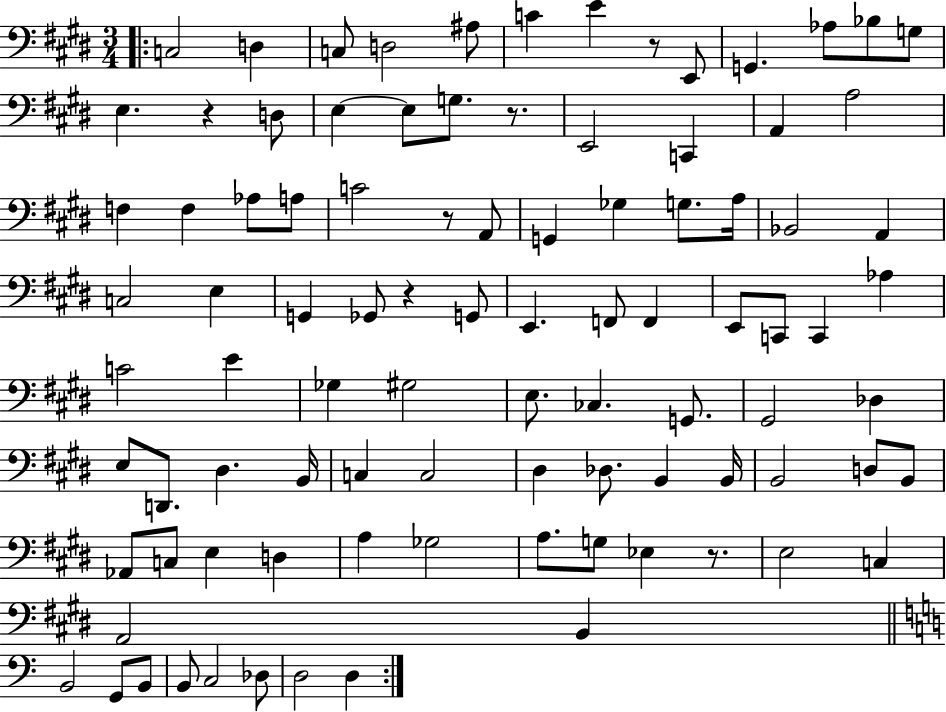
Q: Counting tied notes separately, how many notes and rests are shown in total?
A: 94